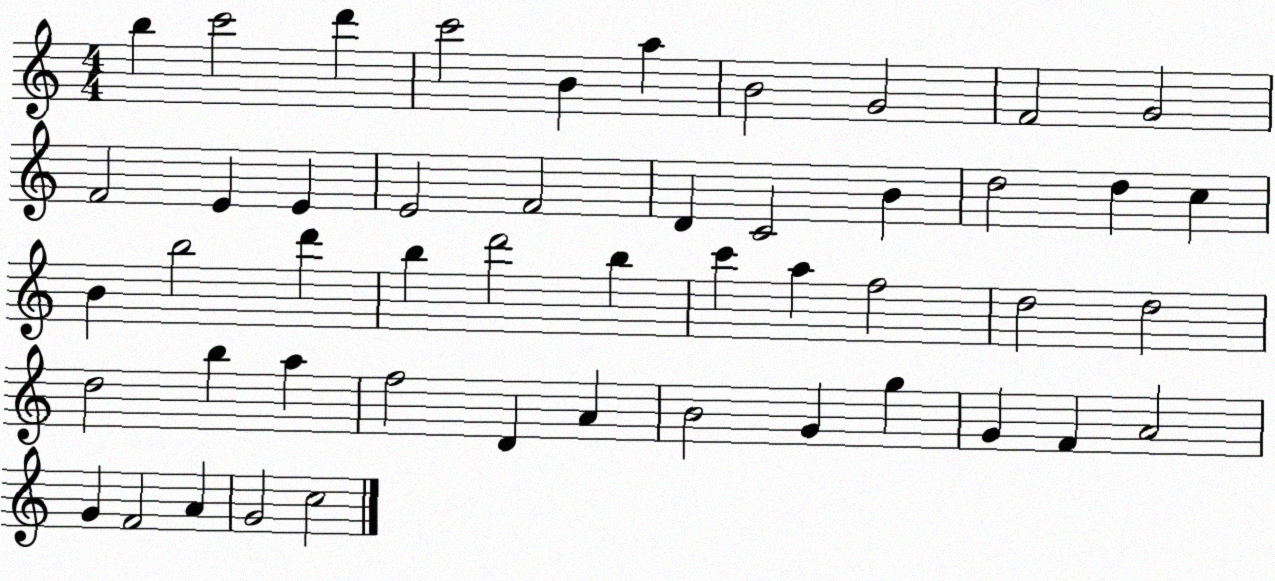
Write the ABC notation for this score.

X:1
T:
M:4/4
L:1/8
K:C
b2 c'4 d'2 | c'4 B2 a2 | B4 G4 | F4 G4 |
F4 E2 E2 | E4 F4 | D2 C4 B2 | d4 d2 c2 |
B2 b4 d'2 | b2 d'4 b2 | c'2 a2 f4 | d4 d4 |
d4 b2 a2 | f4 D2 A2 | B4 G2 g2 | G2 F2 A4 |
G2 F4 A2 | G4 c4 |]